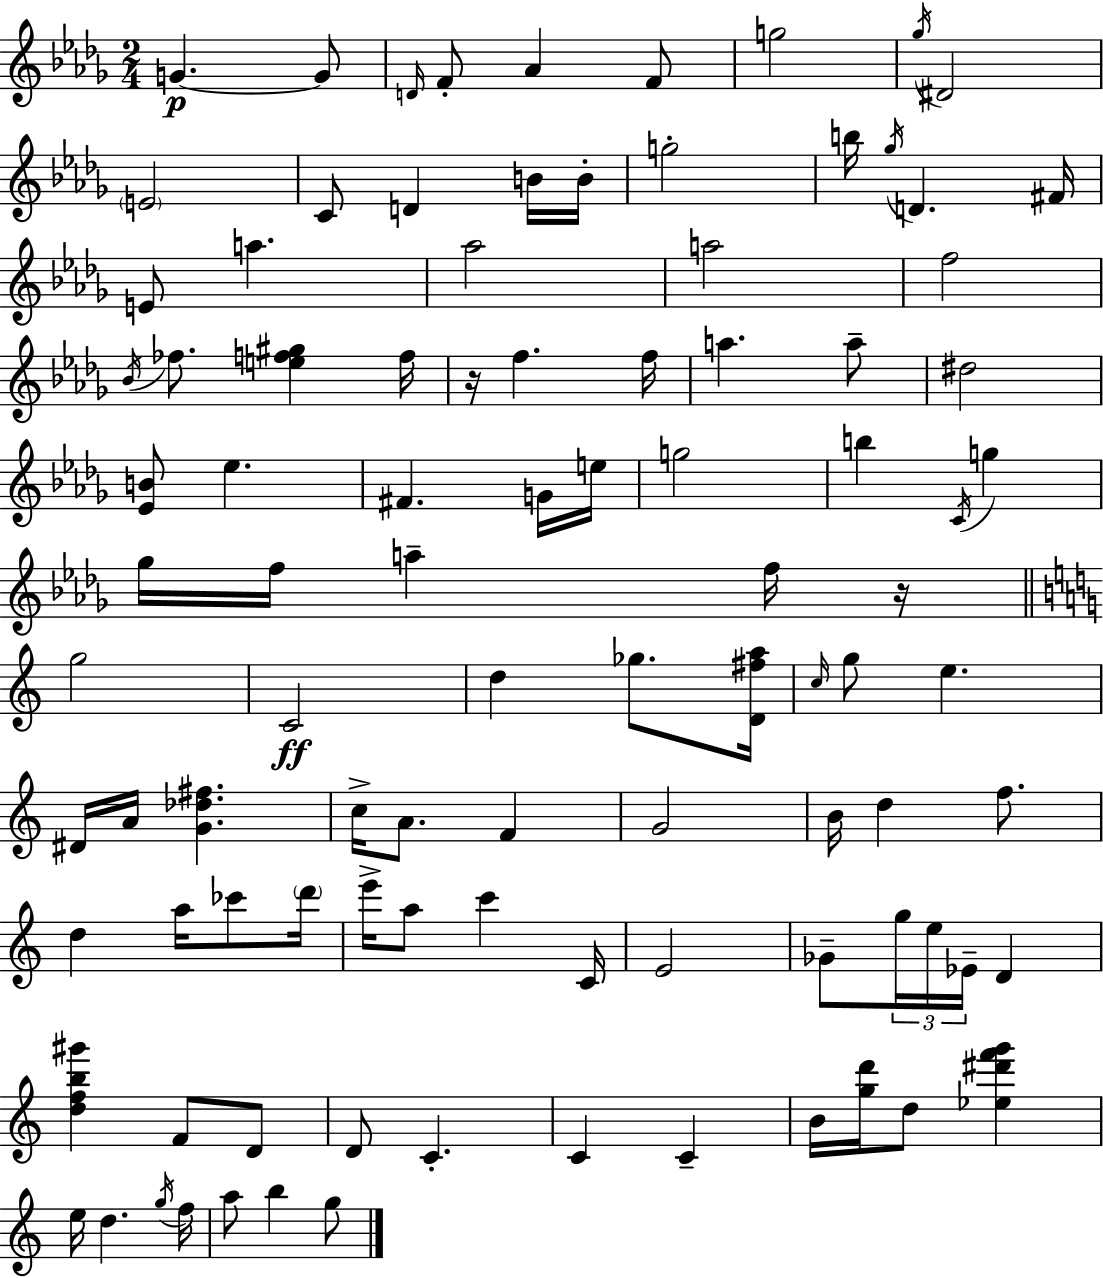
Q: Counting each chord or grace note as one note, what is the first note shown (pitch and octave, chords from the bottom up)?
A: G4